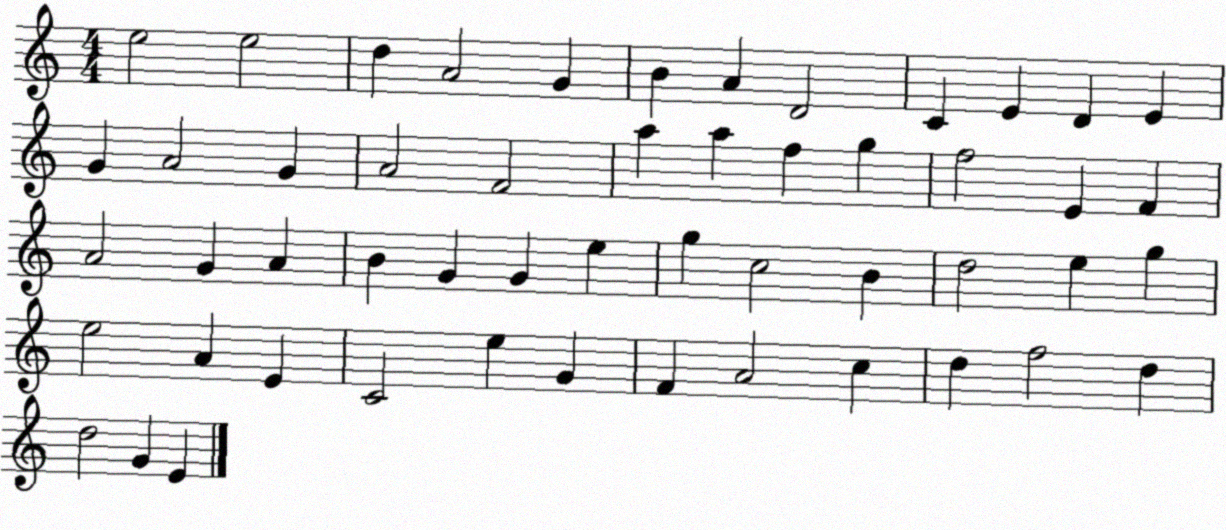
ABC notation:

X:1
T:
M:4/4
L:1/8
K:C
e4 e4 | d2 A4 G2 | B2 A2 D4 | C2 E2 D2 E2 |
G2 A4 G2 | A4 F4 | a2 a2 f2 g2 | f4 E2 F2 |
A4 G2 A2 | B2 G2 G2 e2 | g2 c4 B2 | d4 e2 g2 |
e4 A2 E2 | C4 e2 G2 | F2 A4 c2 | d2 f4 d2 |
d4 G2 E2 |]